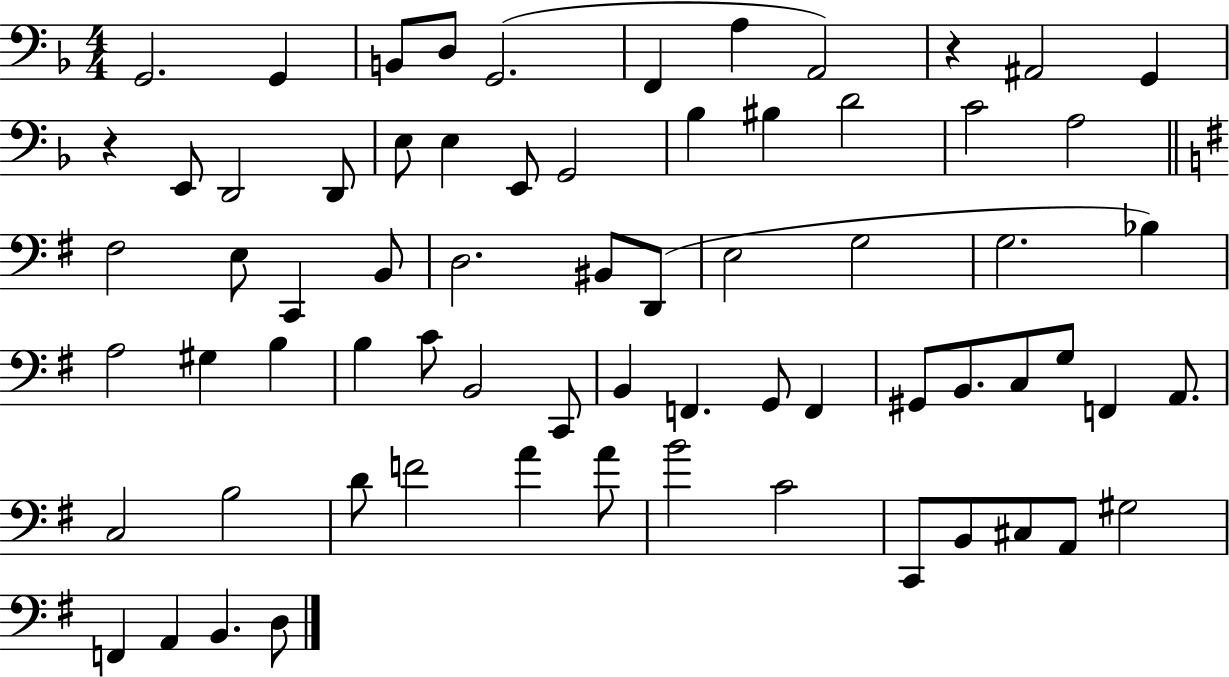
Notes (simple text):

G2/h. G2/q B2/e D3/e G2/h. F2/q A3/q A2/h R/q A#2/h G2/q R/q E2/e D2/h D2/e E3/e E3/q E2/e G2/h Bb3/q B#3/q D4/h C4/h A3/h F#3/h E3/e C2/q B2/e D3/h. B#2/e D2/e E3/h G3/h G3/h. Bb3/q A3/h G#3/q B3/q B3/q C4/e B2/h C2/e B2/q F2/q. G2/e F2/q G#2/e B2/e. C3/e G3/e F2/q A2/e. C3/h B3/h D4/e F4/h A4/q A4/e B4/h C4/h C2/e B2/e C#3/e A2/e G#3/h F2/q A2/q B2/q. D3/e